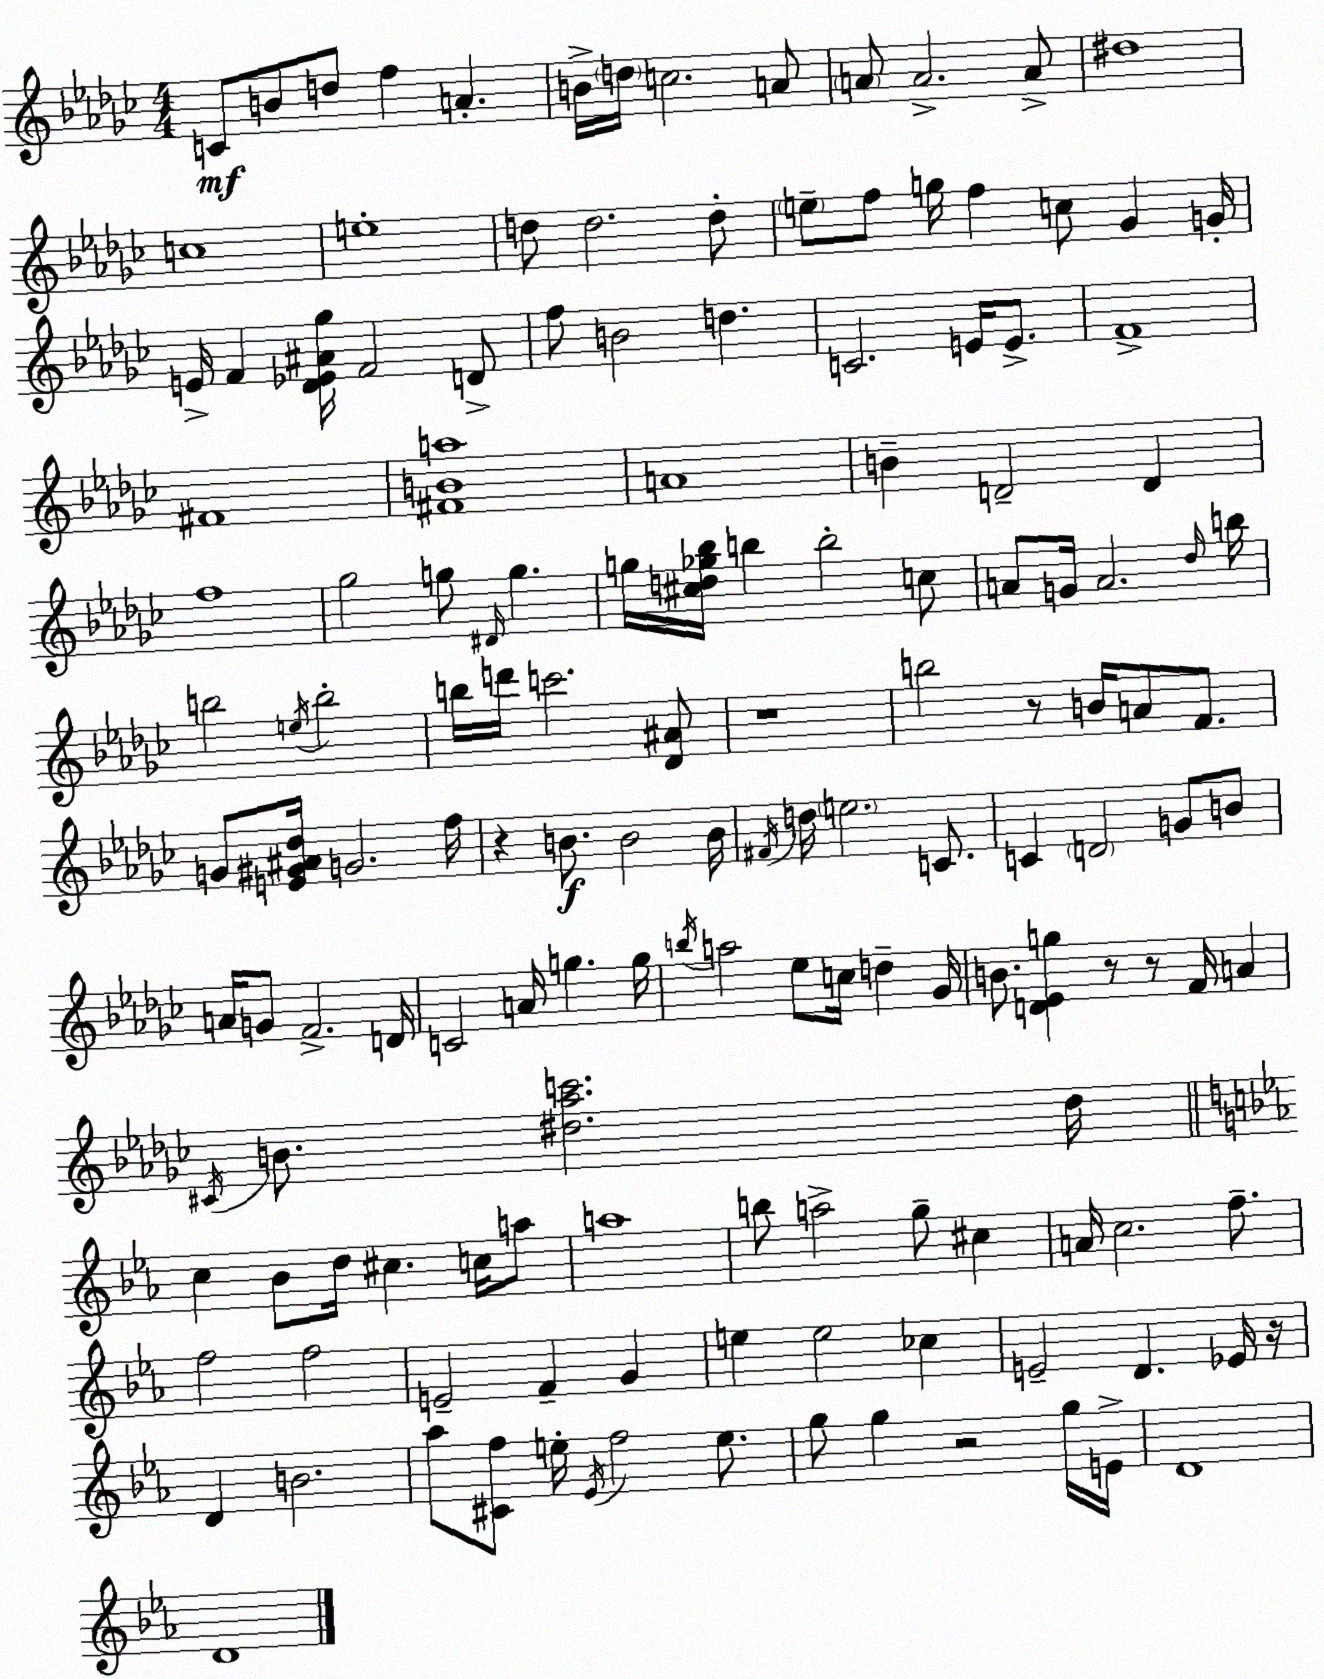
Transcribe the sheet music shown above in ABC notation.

X:1
T:
M:4/4
L:1/8
K:Ebm
!mf!=C =B =d f2 .=A3 | !accent!=B/2 =d/2 =c6 =A | =A !accent!=A6 !accent!=A | ^d8 |
=c8 | .=e8 | =d =d6 .=d | !tenuto!=e f =g/2 f2 =c _G2 .=G/2 |
!accent!=E/2 F2 [D_E^Ag]/2 F4 !accent!=D | f =B4 =d3 | =C6 =E/2 !accent!=E3/2 | !accent!F8 |
^F8 | [^F=B=a]8 | =A8 | !tenuto!=B2 !tenuto!=D4 =D2 |
f8 | g4 =g {^D/2} =g3 | =g/2 [^c=d_gb]/2 =b2 .=b4 =c | =A =G/2 =A6 {d/2} =b/2 |
=b4 {/=e/2} .=b4 | =b/2 =d'/2 =c'6 [_D^A] | z8 | =b4 z =B/2 =A F3/2 |
=G [=E^G^Ad]/2 =G6 f/2 | z2 !f!=B3/2 =B4 =B/2 | {/^F/2} =d/2 =e6 =C3/2 | =C2 =D4 =G =B |
=A/2 =G !accent!F6 =D/2 | =C4 =A/2 =g3 =g/2 | {/=b/2} =a4 e =c/2 !tenuto!=d2 G/2 | =B3/2 [=DE=g]2 z z F/2 =A2 |
{/^C/2} =B3/2 [^da=c']6 ^d/2 ||
K:Cm
c2 B d/2 ^c3 =c/2 =a | =a8 | =b !accent!=a4 !tenuto!g ^c2 | =A/2 c6 !tenuto!f3/2 |
f4 f4 | !tenuto!=E4 !tenuto!F2 G2 | =e2 =e4 _c2 | !tenuto!=E4 D3 _E/2 z/2 |
D2 =B6 | a [^Cf] .=e/2 {/_E/2} f4 =e3/2 | g g2 z4 g/2 !accent!=E/2 | D8 |
D8 |]